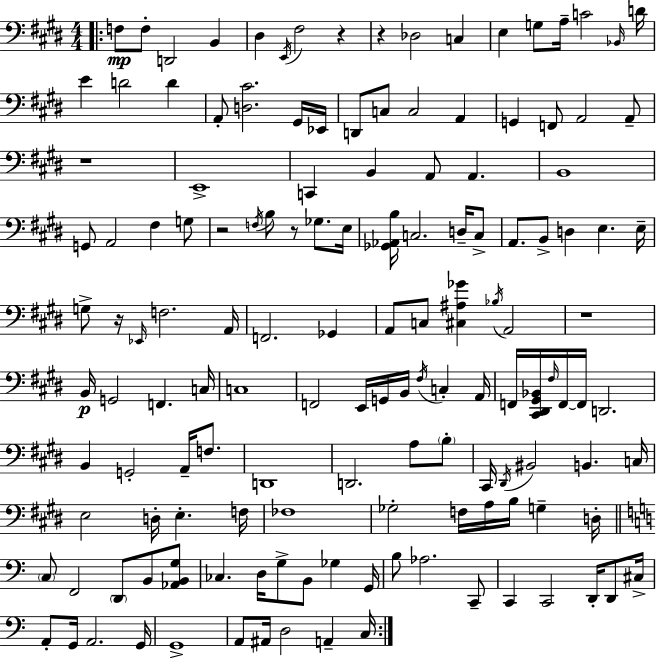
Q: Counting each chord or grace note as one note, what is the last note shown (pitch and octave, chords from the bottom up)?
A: C3